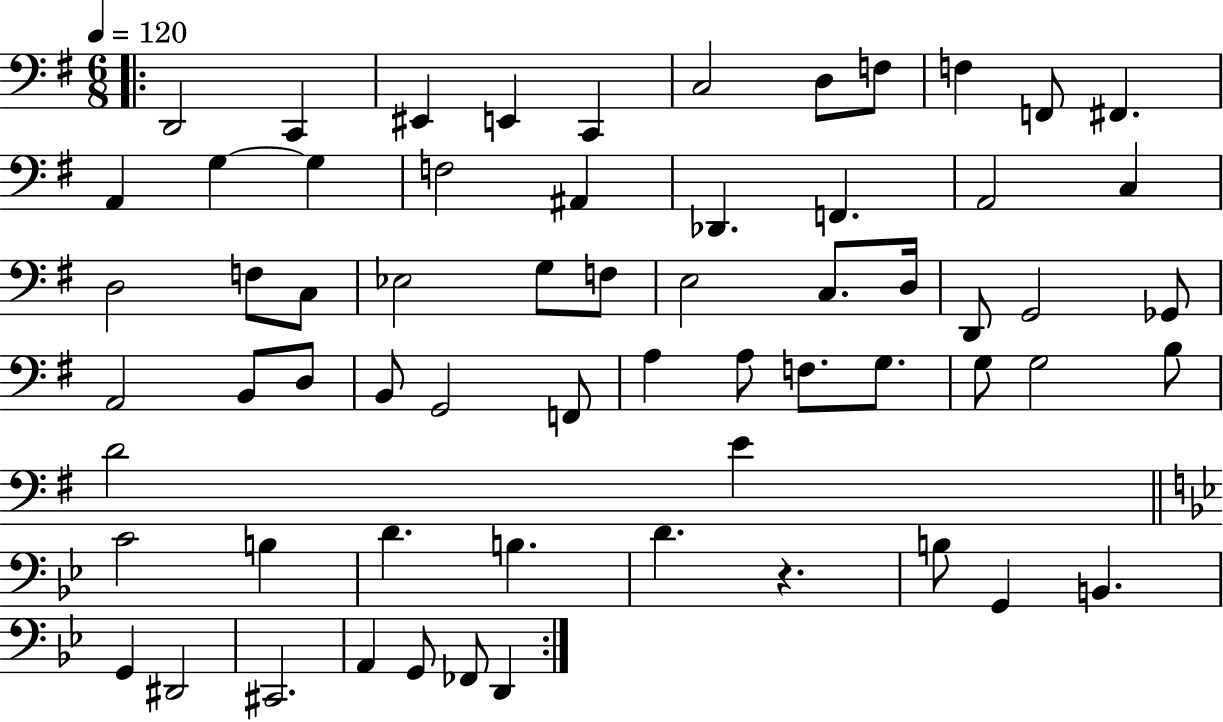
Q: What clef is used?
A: bass